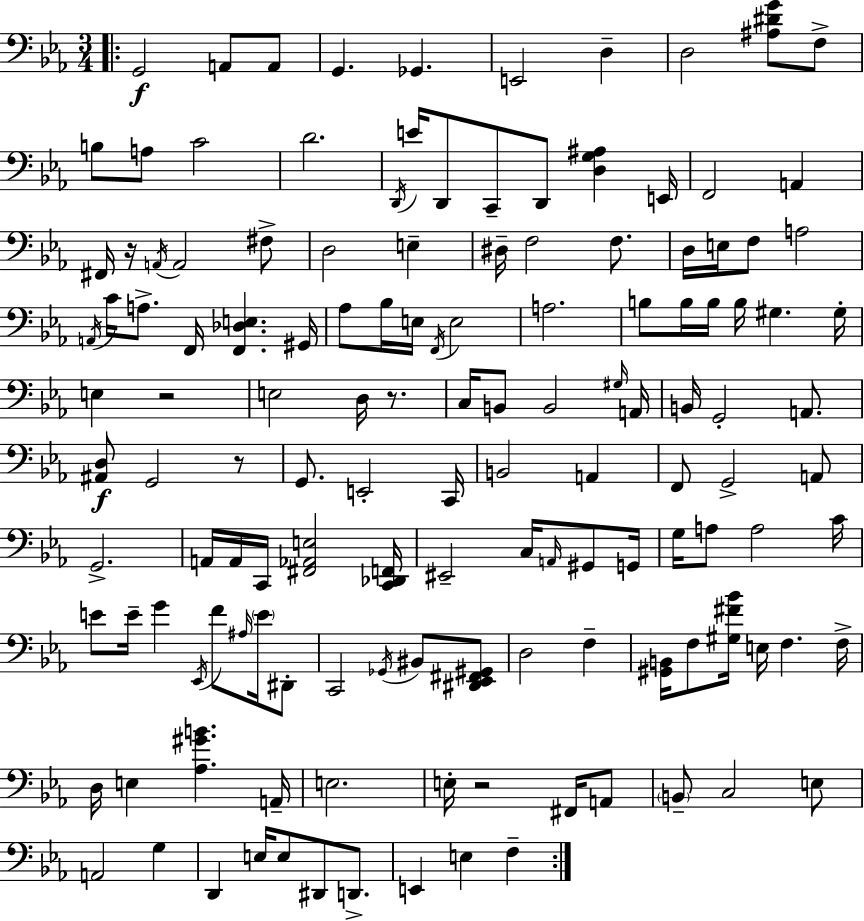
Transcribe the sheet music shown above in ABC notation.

X:1
T:
M:3/4
L:1/8
K:Cm clef=bass
|: !f!G,,4 =A,, =A,, | G,,3 _G,,3 | =E,,4 !tenuto!D,2 | D,4 [^A,^DG] !accent!F, |
=B, =A, C4 | D6 | {/D,,/2} =E/2 D,, !tenuto!C,, D,, [D,G,^A,]2 =E,,/2 | F,,4 =A,,2 |
^F,,/2 z/2 {/=A,,/2} =A,,4 !accent!^F, | D,4 !tenuto!=E,2 | !tenuto!^D,/2 F,4 F,3/2 | D,/2 =E,/2 F, =A,4 |
{/=A,,/2} C/2 !accent!=A,3/2 F,,/2 [F,,_D,=E,]3 ^G,,/2 | A, B,/2 =E,/2 {/F,,/2} =E,4 | =A,6 | =B, =B,/2 =B,/2 =B,/2 ^G,3 .^G,/2 |
=E,2 z4 | =E,4 D,/2 z3/2 | C,/2 =B,, =B,,4 {^G,/2} =A,,/2 | =B,,/2 .G,,4 =A,,3/2 |
!f![^A,,D,] G,,4 z | G,,3/2 .=E,,4 C,,/2 | =B,,4 =A,,2 | F,, !accent!G,,4 =A,, |
!accent!G,,6 | =A,,/2 =A,,/2 C,,/2 [^F,,_A,,=E,]4 [C,,_D,,=F,,]/2 | !tenuto!^E,,4 C,/2 {=A,,/2} ^G,, =G,,/2 | G,/2 =A, =A,4 C/2 |
=E !tenuto!=E/2 G2 {/_E,,/2} F {^A,/2} =E/2 .^D,, | C,,4 {/_G,,/2} ^B,, [^D,,E,,^F,,^G,,] | D,4 !tenuto!F,2 | [^G,,=B,,]/2 F, [^G,^F_B]/2 =E,/2 =F,3 !accent!=F,/2 |
D,/2 =E,2 [A,^G=B]3 !tenuto!=A,,/2 | =E,6 | .=E,/2 z4 ^F,,/2 =A,, | !tenuto!=B,, C,4 =E, |
=A,,4 G,2 | D,,2 =E,/2 =E, ^D,, !accent!=D,,3/2 | =E,,2 =E,2 !tenuto!F,2 :|